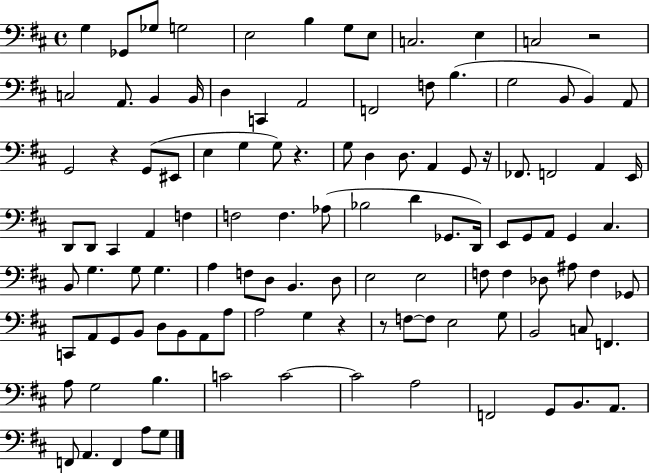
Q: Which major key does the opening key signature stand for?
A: D major